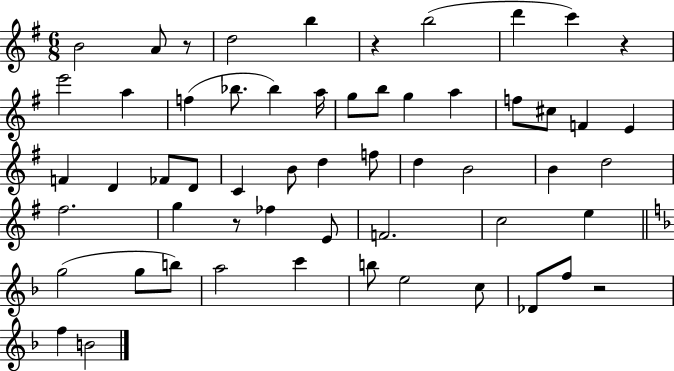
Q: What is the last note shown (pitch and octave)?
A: B4